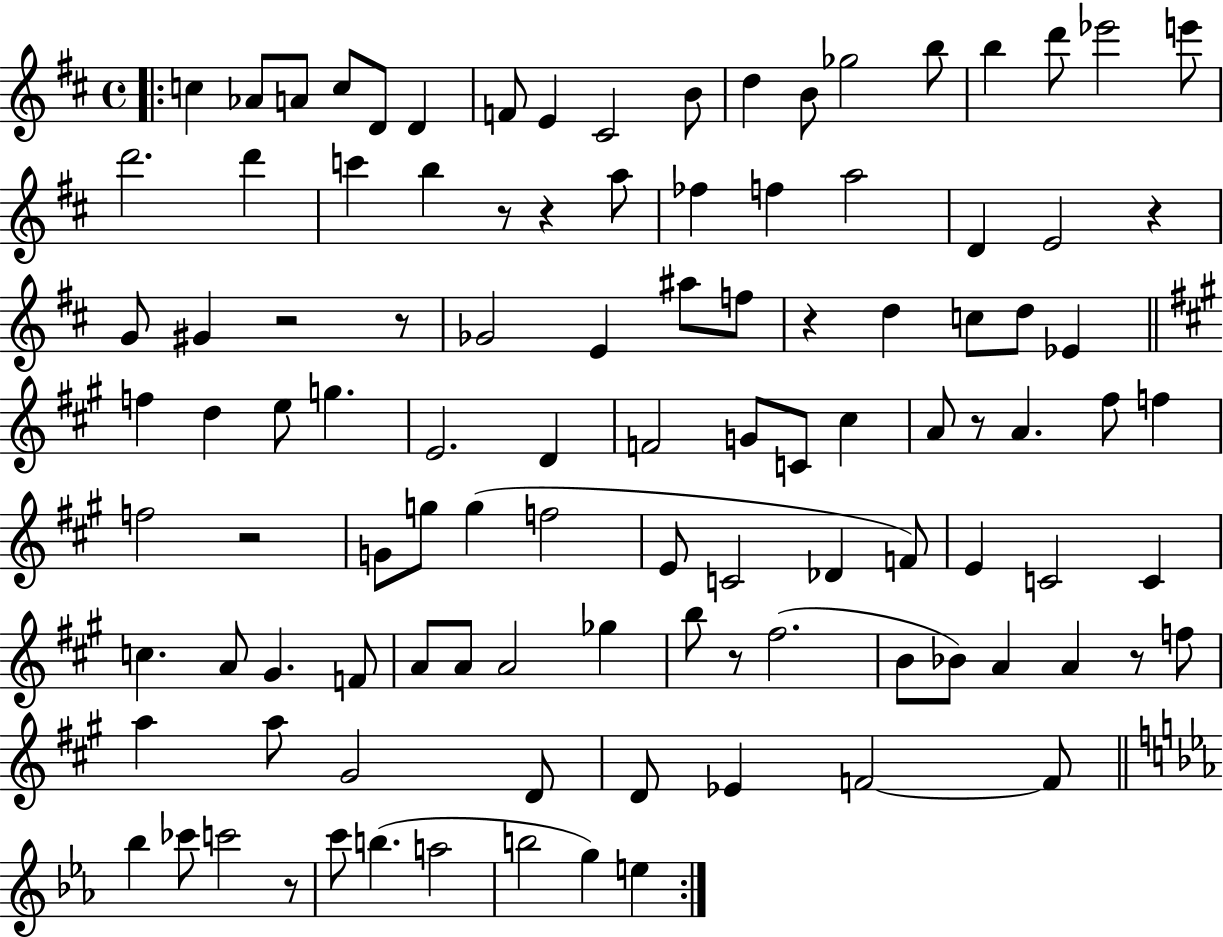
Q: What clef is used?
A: treble